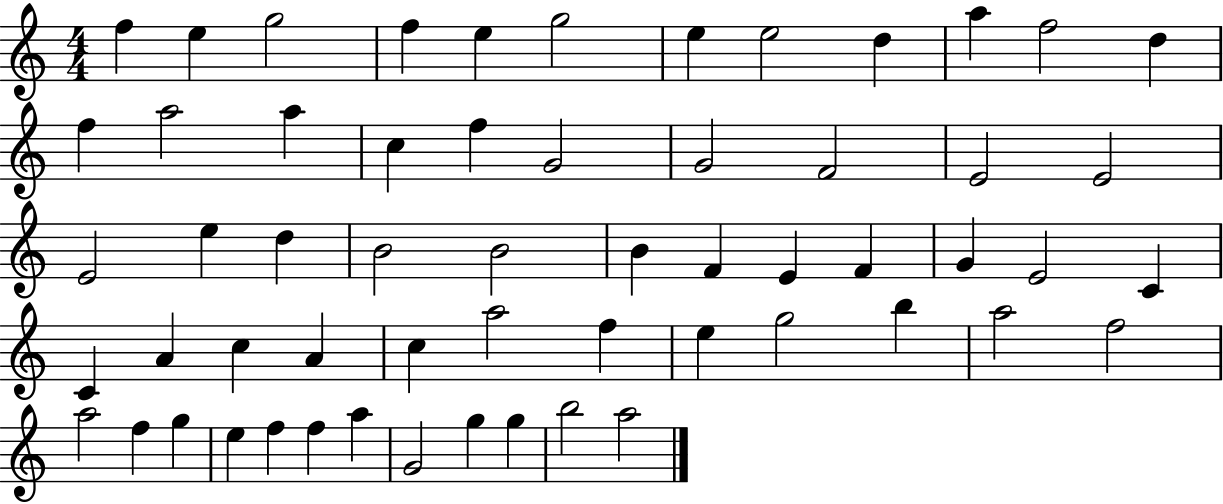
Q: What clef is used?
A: treble